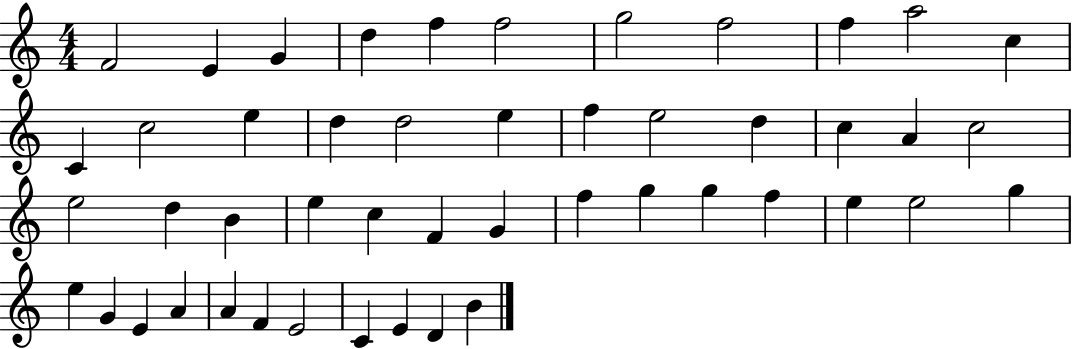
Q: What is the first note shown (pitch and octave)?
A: F4